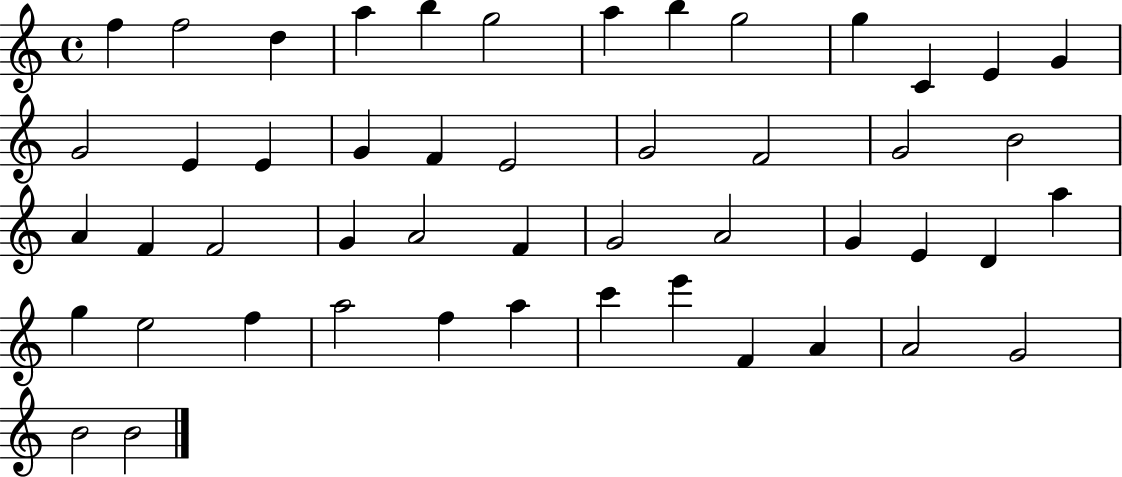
X:1
T:
M:C
L:1/8
K:C
f2 f4 d2 | a2 b2 g4 | a2 b2 g4 | g2 C2 E2 G2 |
G4 E2 E2 | G2 F2 E4 | G4 F4 | G4 B4 |
A2 F2 F4 | G2 A4 F2 | G4 A4 | G2 E2 D2 a2 |
g2 e4 f2 | a4 f2 a2 | c'2 e'2 F2 A2 | A4 G4 |
B4 B4 |]